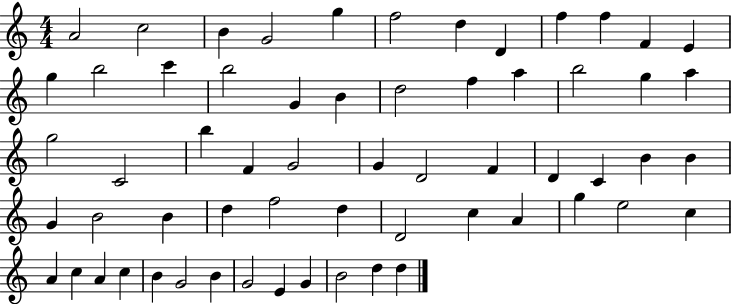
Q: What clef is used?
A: treble